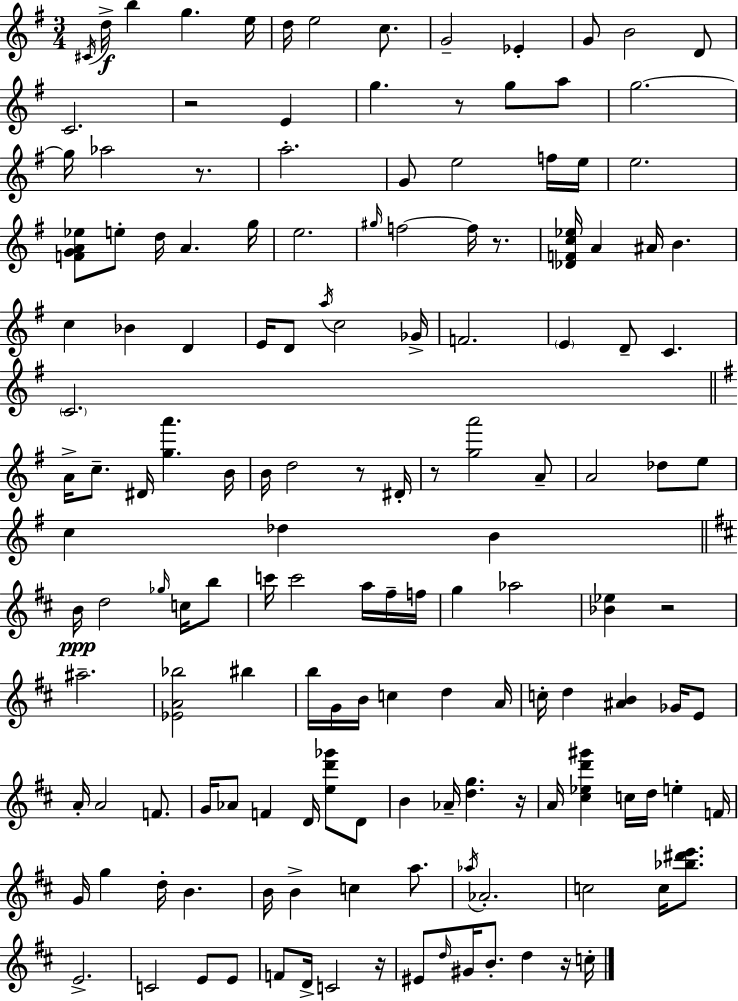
{C#4/s} D5/s B5/q G5/q. E5/s D5/s E5/h C5/e. G4/h Eb4/q G4/e B4/h D4/e C4/h. R/h E4/q G5/q. R/e G5/e A5/e G5/h. G5/s Ab5/h R/e. A5/h. G4/e E5/h F5/s E5/s E5/h. [F4,G4,A4,Eb5]/e E5/e D5/s A4/q. G5/s E5/h. {G#5/s} F5/h F5/s R/e. [Db4,F4,C5,Eb5]/s A4/q A#4/s B4/q. C5/q Bb4/q D4/q E4/s D4/e {A5/s} C5/h Gb4/s F4/h. E4/q D4/e C4/q. C4/h. A4/s C5/e. D#4/s [G5,A6]/q. B4/s B4/s D5/h R/e D#4/s R/e [G5,A6]/h A4/e A4/h Db5/e E5/e C5/q Db5/q B4/q B4/s D5/h {Gb5/s} C5/s B5/e C6/s C6/h A5/s F#5/s F5/s G5/q Ab5/h [Bb4,Eb5]/q R/h A#5/h. [Eb4,A4,Bb5]/h B#5/q B5/s G4/s B4/s C5/q D5/q A4/s C5/s D5/q [A#4,B4]/q Gb4/s E4/e A4/s A4/h F4/e. G4/s Ab4/e F4/q D4/s [E5,D6,Gb6]/e D4/e B4/q Ab4/s [D5,G5]/q. R/s A4/s [C#5,Eb5,D6,G#6]/q C5/s D5/s E5/q F4/s G4/s G5/q D5/s B4/q. B4/s B4/q C5/q A5/e. {Ab5/s} Ab4/h. C5/h C5/s [Bb5,D#6,E6]/e. E4/h. C4/h E4/e E4/e F4/e D4/s C4/h R/s E#4/e {D5/s} G#4/s B4/e. D5/q R/s C5/s